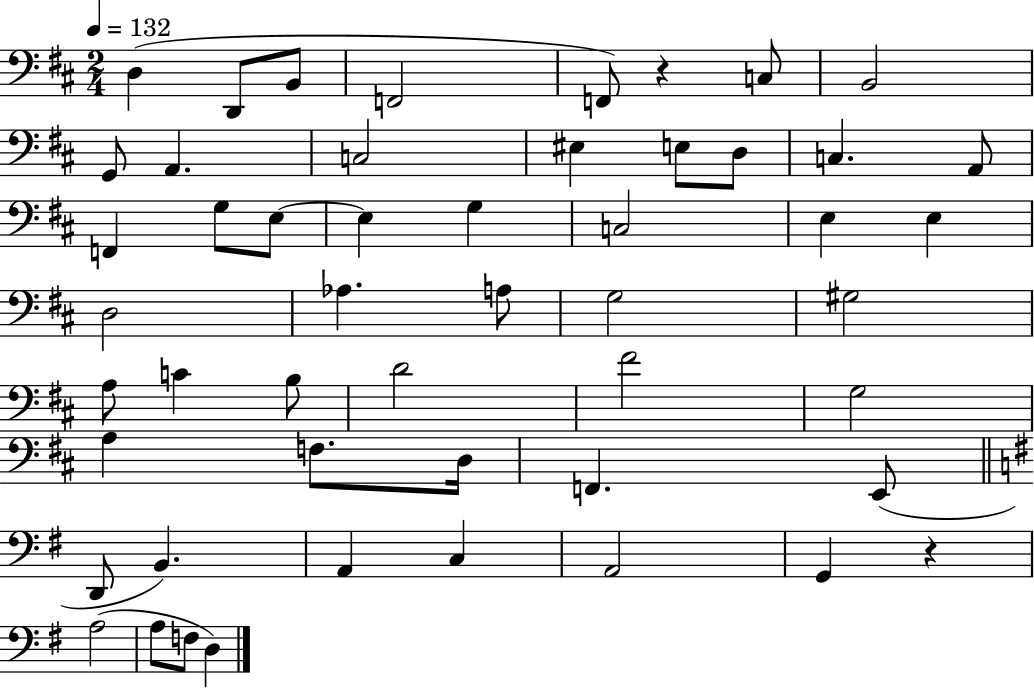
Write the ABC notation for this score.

X:1
T:
M:2/4
L:1/8
Q:1/4=132
K:D clef=bass
(D,2 D,, B,, | =F,,4 | =F,,) z2 =C, | B,,4 |
G,, A,,3 | =C,4 | ^E,2 =E, D, | =C,3 A,, |
=F,,2 G, E,- | E,2 G,2 | =C,4 | E,2 E,2 |
D,4 | _A,3 =A, | G,4 | ^G,4 |
A, =C2 B, | D4 | F4 | G,4 |
A,2 =F,3/2 D,/2 | =F,,3 (E,, ||
K:Em clef=bass
D,, B,,3) | A,,2 C,2 | A,,4 | G,,2 z2 |
(A,4 | A, =F, D,2) |]